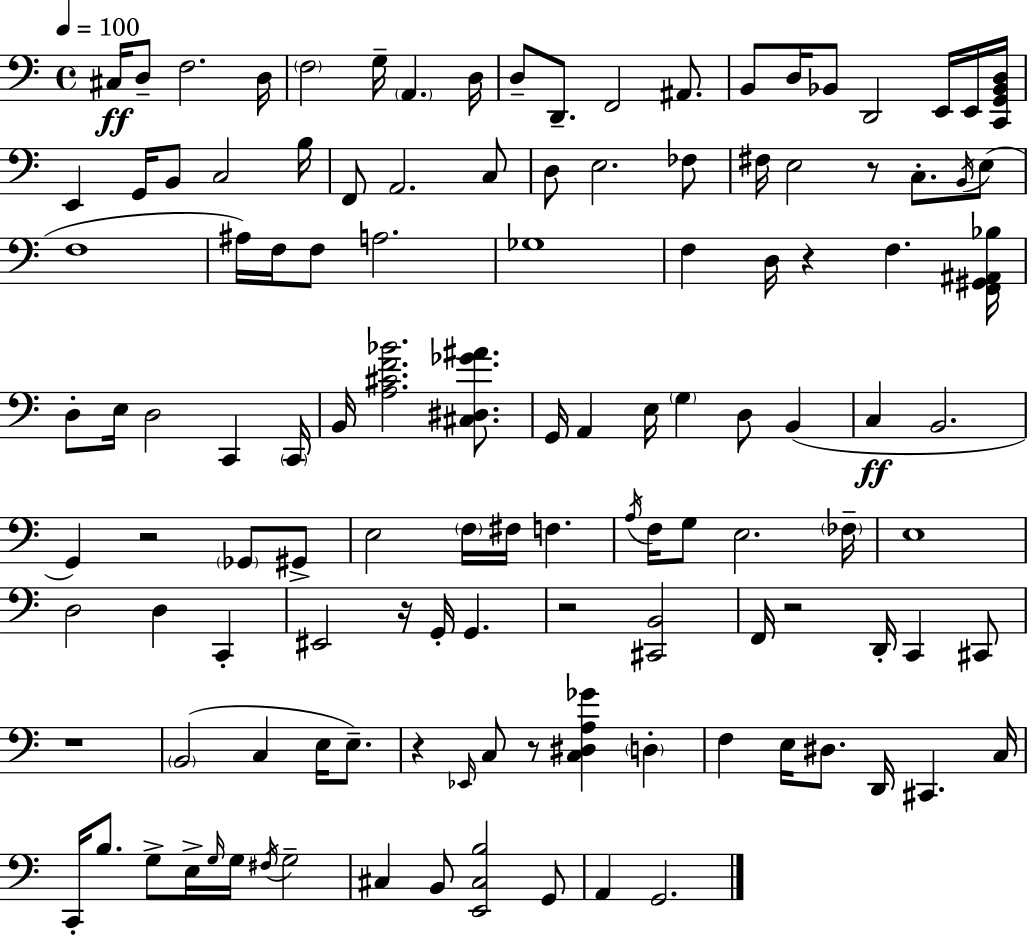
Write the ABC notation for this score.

X:1
T:
M:C
L:1/8
Q:1/4=100
K:C clef=bass
!ff!^C,/2 !tenuto!D, F,6 D,/2 | F,4 !tenuto!G,/2 A,,3 D,/2 | !tenuto!D, !tenuto!D,,3/2 F,,4 ^A,,3/2 | B,, D,/2 _B,, D,,4 E,,/2 E,,/2 [C,,G,,_B,,D,]/2 |
E,,2 G,,/2 B,, C,4 B,/2 | F,, A,,6 C, | D, E,6 _F, | ^F,/2 E,4 z .C,3/2 {/B,,/2} (E, |
F,8 | ^A,/2) F,/2 F, =A,6 | _G,8 | F,2 D,/2 z2 F,3 [F,,^G,,^A,,_B,]/2 |
.D, E,/2 D,4 C,,2 C,,/2 | B,,/2 [A,^CF_B]6 [^C,^D,_G^A]3/2 | G,,/2 A,,2 E,/2 G,2 D, (B,,2 | !ff!C,2 B,,6 |
G,,2) z4 _G,, !accent!^G,, | E,4 F,/2 ^F,/2 =F,3 | {/A,/2} F,/2 G, E,6 !tenuto!_F,/2 | E,8 |
D,4 D,2 .C,,2 | ^E,,4 z/2 .G,,/2 G,,3 | z4 [^C,,B,,]4 | F,,/2 z4 .D,,/2 C,,2 ^C,, |
z8 | (B,,4 C,2 E,/2 !tenuto!E,3/2) | z2 {_E,,/2} C, z [C,^D,A,_G]2 .=D,2 | F,2 E,/2 ^D,3/2 =D,,/2 ^C,,3 =C,/2 |
.C,,/2 B,3/2 !accent!G, !accent!E,/2 {G,/2} G,/2 {/^F,/2} !tenuto!G,4 | ^C,2 B,, [E,,^C,B,]4 G,, | A,,2 G,,6 |]